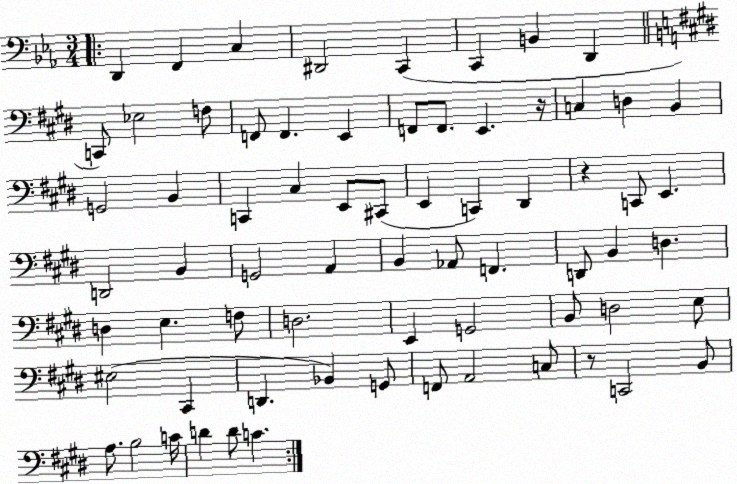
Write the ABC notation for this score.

X:1
T:
M:3/4
L:1/8
K:Eb clef=bass
|: D,,2 F,,2 C,2 | ^D,,4 (C,,2 | C,,2 =B,,2 D,,2 ||
K:E clef=bass
=C,,) _E,4 =F, | =F,, =F,,3 E,,2 | =F,, =F,,3/2 E,,3 z/2 | =C,2 =D,2 B,,2 |
=G,,4 B,,2 | =C,,2 ^C,2 E,, (^C,, | E,,2 =C,,2) D,,2 | z2 =C,, E,,3 |
=D,,4 B,,2 | =G,,4 A,,2 | B,,2 _A,, =F,,3 | =D,, B,,2 =D,3 |
=D,2 E,3 =F, | =D,6 | E,,2 =G,,4 | B,, =D,4 E, |
(^E,4 C,,2 | =D,,3 _B,,2) =G,, | =F,, A,,4 =C, | z =C,,4 B,, |
A,3/2 B,4 =C/2 | =D2 =D =C3 :|